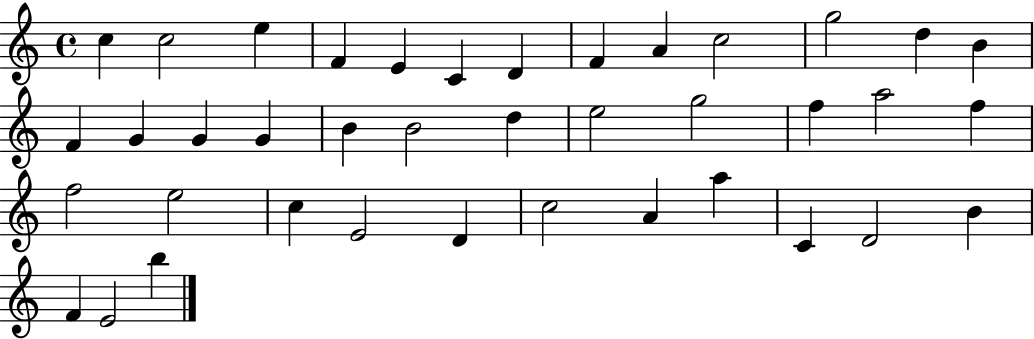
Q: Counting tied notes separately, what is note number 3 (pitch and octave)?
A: E5